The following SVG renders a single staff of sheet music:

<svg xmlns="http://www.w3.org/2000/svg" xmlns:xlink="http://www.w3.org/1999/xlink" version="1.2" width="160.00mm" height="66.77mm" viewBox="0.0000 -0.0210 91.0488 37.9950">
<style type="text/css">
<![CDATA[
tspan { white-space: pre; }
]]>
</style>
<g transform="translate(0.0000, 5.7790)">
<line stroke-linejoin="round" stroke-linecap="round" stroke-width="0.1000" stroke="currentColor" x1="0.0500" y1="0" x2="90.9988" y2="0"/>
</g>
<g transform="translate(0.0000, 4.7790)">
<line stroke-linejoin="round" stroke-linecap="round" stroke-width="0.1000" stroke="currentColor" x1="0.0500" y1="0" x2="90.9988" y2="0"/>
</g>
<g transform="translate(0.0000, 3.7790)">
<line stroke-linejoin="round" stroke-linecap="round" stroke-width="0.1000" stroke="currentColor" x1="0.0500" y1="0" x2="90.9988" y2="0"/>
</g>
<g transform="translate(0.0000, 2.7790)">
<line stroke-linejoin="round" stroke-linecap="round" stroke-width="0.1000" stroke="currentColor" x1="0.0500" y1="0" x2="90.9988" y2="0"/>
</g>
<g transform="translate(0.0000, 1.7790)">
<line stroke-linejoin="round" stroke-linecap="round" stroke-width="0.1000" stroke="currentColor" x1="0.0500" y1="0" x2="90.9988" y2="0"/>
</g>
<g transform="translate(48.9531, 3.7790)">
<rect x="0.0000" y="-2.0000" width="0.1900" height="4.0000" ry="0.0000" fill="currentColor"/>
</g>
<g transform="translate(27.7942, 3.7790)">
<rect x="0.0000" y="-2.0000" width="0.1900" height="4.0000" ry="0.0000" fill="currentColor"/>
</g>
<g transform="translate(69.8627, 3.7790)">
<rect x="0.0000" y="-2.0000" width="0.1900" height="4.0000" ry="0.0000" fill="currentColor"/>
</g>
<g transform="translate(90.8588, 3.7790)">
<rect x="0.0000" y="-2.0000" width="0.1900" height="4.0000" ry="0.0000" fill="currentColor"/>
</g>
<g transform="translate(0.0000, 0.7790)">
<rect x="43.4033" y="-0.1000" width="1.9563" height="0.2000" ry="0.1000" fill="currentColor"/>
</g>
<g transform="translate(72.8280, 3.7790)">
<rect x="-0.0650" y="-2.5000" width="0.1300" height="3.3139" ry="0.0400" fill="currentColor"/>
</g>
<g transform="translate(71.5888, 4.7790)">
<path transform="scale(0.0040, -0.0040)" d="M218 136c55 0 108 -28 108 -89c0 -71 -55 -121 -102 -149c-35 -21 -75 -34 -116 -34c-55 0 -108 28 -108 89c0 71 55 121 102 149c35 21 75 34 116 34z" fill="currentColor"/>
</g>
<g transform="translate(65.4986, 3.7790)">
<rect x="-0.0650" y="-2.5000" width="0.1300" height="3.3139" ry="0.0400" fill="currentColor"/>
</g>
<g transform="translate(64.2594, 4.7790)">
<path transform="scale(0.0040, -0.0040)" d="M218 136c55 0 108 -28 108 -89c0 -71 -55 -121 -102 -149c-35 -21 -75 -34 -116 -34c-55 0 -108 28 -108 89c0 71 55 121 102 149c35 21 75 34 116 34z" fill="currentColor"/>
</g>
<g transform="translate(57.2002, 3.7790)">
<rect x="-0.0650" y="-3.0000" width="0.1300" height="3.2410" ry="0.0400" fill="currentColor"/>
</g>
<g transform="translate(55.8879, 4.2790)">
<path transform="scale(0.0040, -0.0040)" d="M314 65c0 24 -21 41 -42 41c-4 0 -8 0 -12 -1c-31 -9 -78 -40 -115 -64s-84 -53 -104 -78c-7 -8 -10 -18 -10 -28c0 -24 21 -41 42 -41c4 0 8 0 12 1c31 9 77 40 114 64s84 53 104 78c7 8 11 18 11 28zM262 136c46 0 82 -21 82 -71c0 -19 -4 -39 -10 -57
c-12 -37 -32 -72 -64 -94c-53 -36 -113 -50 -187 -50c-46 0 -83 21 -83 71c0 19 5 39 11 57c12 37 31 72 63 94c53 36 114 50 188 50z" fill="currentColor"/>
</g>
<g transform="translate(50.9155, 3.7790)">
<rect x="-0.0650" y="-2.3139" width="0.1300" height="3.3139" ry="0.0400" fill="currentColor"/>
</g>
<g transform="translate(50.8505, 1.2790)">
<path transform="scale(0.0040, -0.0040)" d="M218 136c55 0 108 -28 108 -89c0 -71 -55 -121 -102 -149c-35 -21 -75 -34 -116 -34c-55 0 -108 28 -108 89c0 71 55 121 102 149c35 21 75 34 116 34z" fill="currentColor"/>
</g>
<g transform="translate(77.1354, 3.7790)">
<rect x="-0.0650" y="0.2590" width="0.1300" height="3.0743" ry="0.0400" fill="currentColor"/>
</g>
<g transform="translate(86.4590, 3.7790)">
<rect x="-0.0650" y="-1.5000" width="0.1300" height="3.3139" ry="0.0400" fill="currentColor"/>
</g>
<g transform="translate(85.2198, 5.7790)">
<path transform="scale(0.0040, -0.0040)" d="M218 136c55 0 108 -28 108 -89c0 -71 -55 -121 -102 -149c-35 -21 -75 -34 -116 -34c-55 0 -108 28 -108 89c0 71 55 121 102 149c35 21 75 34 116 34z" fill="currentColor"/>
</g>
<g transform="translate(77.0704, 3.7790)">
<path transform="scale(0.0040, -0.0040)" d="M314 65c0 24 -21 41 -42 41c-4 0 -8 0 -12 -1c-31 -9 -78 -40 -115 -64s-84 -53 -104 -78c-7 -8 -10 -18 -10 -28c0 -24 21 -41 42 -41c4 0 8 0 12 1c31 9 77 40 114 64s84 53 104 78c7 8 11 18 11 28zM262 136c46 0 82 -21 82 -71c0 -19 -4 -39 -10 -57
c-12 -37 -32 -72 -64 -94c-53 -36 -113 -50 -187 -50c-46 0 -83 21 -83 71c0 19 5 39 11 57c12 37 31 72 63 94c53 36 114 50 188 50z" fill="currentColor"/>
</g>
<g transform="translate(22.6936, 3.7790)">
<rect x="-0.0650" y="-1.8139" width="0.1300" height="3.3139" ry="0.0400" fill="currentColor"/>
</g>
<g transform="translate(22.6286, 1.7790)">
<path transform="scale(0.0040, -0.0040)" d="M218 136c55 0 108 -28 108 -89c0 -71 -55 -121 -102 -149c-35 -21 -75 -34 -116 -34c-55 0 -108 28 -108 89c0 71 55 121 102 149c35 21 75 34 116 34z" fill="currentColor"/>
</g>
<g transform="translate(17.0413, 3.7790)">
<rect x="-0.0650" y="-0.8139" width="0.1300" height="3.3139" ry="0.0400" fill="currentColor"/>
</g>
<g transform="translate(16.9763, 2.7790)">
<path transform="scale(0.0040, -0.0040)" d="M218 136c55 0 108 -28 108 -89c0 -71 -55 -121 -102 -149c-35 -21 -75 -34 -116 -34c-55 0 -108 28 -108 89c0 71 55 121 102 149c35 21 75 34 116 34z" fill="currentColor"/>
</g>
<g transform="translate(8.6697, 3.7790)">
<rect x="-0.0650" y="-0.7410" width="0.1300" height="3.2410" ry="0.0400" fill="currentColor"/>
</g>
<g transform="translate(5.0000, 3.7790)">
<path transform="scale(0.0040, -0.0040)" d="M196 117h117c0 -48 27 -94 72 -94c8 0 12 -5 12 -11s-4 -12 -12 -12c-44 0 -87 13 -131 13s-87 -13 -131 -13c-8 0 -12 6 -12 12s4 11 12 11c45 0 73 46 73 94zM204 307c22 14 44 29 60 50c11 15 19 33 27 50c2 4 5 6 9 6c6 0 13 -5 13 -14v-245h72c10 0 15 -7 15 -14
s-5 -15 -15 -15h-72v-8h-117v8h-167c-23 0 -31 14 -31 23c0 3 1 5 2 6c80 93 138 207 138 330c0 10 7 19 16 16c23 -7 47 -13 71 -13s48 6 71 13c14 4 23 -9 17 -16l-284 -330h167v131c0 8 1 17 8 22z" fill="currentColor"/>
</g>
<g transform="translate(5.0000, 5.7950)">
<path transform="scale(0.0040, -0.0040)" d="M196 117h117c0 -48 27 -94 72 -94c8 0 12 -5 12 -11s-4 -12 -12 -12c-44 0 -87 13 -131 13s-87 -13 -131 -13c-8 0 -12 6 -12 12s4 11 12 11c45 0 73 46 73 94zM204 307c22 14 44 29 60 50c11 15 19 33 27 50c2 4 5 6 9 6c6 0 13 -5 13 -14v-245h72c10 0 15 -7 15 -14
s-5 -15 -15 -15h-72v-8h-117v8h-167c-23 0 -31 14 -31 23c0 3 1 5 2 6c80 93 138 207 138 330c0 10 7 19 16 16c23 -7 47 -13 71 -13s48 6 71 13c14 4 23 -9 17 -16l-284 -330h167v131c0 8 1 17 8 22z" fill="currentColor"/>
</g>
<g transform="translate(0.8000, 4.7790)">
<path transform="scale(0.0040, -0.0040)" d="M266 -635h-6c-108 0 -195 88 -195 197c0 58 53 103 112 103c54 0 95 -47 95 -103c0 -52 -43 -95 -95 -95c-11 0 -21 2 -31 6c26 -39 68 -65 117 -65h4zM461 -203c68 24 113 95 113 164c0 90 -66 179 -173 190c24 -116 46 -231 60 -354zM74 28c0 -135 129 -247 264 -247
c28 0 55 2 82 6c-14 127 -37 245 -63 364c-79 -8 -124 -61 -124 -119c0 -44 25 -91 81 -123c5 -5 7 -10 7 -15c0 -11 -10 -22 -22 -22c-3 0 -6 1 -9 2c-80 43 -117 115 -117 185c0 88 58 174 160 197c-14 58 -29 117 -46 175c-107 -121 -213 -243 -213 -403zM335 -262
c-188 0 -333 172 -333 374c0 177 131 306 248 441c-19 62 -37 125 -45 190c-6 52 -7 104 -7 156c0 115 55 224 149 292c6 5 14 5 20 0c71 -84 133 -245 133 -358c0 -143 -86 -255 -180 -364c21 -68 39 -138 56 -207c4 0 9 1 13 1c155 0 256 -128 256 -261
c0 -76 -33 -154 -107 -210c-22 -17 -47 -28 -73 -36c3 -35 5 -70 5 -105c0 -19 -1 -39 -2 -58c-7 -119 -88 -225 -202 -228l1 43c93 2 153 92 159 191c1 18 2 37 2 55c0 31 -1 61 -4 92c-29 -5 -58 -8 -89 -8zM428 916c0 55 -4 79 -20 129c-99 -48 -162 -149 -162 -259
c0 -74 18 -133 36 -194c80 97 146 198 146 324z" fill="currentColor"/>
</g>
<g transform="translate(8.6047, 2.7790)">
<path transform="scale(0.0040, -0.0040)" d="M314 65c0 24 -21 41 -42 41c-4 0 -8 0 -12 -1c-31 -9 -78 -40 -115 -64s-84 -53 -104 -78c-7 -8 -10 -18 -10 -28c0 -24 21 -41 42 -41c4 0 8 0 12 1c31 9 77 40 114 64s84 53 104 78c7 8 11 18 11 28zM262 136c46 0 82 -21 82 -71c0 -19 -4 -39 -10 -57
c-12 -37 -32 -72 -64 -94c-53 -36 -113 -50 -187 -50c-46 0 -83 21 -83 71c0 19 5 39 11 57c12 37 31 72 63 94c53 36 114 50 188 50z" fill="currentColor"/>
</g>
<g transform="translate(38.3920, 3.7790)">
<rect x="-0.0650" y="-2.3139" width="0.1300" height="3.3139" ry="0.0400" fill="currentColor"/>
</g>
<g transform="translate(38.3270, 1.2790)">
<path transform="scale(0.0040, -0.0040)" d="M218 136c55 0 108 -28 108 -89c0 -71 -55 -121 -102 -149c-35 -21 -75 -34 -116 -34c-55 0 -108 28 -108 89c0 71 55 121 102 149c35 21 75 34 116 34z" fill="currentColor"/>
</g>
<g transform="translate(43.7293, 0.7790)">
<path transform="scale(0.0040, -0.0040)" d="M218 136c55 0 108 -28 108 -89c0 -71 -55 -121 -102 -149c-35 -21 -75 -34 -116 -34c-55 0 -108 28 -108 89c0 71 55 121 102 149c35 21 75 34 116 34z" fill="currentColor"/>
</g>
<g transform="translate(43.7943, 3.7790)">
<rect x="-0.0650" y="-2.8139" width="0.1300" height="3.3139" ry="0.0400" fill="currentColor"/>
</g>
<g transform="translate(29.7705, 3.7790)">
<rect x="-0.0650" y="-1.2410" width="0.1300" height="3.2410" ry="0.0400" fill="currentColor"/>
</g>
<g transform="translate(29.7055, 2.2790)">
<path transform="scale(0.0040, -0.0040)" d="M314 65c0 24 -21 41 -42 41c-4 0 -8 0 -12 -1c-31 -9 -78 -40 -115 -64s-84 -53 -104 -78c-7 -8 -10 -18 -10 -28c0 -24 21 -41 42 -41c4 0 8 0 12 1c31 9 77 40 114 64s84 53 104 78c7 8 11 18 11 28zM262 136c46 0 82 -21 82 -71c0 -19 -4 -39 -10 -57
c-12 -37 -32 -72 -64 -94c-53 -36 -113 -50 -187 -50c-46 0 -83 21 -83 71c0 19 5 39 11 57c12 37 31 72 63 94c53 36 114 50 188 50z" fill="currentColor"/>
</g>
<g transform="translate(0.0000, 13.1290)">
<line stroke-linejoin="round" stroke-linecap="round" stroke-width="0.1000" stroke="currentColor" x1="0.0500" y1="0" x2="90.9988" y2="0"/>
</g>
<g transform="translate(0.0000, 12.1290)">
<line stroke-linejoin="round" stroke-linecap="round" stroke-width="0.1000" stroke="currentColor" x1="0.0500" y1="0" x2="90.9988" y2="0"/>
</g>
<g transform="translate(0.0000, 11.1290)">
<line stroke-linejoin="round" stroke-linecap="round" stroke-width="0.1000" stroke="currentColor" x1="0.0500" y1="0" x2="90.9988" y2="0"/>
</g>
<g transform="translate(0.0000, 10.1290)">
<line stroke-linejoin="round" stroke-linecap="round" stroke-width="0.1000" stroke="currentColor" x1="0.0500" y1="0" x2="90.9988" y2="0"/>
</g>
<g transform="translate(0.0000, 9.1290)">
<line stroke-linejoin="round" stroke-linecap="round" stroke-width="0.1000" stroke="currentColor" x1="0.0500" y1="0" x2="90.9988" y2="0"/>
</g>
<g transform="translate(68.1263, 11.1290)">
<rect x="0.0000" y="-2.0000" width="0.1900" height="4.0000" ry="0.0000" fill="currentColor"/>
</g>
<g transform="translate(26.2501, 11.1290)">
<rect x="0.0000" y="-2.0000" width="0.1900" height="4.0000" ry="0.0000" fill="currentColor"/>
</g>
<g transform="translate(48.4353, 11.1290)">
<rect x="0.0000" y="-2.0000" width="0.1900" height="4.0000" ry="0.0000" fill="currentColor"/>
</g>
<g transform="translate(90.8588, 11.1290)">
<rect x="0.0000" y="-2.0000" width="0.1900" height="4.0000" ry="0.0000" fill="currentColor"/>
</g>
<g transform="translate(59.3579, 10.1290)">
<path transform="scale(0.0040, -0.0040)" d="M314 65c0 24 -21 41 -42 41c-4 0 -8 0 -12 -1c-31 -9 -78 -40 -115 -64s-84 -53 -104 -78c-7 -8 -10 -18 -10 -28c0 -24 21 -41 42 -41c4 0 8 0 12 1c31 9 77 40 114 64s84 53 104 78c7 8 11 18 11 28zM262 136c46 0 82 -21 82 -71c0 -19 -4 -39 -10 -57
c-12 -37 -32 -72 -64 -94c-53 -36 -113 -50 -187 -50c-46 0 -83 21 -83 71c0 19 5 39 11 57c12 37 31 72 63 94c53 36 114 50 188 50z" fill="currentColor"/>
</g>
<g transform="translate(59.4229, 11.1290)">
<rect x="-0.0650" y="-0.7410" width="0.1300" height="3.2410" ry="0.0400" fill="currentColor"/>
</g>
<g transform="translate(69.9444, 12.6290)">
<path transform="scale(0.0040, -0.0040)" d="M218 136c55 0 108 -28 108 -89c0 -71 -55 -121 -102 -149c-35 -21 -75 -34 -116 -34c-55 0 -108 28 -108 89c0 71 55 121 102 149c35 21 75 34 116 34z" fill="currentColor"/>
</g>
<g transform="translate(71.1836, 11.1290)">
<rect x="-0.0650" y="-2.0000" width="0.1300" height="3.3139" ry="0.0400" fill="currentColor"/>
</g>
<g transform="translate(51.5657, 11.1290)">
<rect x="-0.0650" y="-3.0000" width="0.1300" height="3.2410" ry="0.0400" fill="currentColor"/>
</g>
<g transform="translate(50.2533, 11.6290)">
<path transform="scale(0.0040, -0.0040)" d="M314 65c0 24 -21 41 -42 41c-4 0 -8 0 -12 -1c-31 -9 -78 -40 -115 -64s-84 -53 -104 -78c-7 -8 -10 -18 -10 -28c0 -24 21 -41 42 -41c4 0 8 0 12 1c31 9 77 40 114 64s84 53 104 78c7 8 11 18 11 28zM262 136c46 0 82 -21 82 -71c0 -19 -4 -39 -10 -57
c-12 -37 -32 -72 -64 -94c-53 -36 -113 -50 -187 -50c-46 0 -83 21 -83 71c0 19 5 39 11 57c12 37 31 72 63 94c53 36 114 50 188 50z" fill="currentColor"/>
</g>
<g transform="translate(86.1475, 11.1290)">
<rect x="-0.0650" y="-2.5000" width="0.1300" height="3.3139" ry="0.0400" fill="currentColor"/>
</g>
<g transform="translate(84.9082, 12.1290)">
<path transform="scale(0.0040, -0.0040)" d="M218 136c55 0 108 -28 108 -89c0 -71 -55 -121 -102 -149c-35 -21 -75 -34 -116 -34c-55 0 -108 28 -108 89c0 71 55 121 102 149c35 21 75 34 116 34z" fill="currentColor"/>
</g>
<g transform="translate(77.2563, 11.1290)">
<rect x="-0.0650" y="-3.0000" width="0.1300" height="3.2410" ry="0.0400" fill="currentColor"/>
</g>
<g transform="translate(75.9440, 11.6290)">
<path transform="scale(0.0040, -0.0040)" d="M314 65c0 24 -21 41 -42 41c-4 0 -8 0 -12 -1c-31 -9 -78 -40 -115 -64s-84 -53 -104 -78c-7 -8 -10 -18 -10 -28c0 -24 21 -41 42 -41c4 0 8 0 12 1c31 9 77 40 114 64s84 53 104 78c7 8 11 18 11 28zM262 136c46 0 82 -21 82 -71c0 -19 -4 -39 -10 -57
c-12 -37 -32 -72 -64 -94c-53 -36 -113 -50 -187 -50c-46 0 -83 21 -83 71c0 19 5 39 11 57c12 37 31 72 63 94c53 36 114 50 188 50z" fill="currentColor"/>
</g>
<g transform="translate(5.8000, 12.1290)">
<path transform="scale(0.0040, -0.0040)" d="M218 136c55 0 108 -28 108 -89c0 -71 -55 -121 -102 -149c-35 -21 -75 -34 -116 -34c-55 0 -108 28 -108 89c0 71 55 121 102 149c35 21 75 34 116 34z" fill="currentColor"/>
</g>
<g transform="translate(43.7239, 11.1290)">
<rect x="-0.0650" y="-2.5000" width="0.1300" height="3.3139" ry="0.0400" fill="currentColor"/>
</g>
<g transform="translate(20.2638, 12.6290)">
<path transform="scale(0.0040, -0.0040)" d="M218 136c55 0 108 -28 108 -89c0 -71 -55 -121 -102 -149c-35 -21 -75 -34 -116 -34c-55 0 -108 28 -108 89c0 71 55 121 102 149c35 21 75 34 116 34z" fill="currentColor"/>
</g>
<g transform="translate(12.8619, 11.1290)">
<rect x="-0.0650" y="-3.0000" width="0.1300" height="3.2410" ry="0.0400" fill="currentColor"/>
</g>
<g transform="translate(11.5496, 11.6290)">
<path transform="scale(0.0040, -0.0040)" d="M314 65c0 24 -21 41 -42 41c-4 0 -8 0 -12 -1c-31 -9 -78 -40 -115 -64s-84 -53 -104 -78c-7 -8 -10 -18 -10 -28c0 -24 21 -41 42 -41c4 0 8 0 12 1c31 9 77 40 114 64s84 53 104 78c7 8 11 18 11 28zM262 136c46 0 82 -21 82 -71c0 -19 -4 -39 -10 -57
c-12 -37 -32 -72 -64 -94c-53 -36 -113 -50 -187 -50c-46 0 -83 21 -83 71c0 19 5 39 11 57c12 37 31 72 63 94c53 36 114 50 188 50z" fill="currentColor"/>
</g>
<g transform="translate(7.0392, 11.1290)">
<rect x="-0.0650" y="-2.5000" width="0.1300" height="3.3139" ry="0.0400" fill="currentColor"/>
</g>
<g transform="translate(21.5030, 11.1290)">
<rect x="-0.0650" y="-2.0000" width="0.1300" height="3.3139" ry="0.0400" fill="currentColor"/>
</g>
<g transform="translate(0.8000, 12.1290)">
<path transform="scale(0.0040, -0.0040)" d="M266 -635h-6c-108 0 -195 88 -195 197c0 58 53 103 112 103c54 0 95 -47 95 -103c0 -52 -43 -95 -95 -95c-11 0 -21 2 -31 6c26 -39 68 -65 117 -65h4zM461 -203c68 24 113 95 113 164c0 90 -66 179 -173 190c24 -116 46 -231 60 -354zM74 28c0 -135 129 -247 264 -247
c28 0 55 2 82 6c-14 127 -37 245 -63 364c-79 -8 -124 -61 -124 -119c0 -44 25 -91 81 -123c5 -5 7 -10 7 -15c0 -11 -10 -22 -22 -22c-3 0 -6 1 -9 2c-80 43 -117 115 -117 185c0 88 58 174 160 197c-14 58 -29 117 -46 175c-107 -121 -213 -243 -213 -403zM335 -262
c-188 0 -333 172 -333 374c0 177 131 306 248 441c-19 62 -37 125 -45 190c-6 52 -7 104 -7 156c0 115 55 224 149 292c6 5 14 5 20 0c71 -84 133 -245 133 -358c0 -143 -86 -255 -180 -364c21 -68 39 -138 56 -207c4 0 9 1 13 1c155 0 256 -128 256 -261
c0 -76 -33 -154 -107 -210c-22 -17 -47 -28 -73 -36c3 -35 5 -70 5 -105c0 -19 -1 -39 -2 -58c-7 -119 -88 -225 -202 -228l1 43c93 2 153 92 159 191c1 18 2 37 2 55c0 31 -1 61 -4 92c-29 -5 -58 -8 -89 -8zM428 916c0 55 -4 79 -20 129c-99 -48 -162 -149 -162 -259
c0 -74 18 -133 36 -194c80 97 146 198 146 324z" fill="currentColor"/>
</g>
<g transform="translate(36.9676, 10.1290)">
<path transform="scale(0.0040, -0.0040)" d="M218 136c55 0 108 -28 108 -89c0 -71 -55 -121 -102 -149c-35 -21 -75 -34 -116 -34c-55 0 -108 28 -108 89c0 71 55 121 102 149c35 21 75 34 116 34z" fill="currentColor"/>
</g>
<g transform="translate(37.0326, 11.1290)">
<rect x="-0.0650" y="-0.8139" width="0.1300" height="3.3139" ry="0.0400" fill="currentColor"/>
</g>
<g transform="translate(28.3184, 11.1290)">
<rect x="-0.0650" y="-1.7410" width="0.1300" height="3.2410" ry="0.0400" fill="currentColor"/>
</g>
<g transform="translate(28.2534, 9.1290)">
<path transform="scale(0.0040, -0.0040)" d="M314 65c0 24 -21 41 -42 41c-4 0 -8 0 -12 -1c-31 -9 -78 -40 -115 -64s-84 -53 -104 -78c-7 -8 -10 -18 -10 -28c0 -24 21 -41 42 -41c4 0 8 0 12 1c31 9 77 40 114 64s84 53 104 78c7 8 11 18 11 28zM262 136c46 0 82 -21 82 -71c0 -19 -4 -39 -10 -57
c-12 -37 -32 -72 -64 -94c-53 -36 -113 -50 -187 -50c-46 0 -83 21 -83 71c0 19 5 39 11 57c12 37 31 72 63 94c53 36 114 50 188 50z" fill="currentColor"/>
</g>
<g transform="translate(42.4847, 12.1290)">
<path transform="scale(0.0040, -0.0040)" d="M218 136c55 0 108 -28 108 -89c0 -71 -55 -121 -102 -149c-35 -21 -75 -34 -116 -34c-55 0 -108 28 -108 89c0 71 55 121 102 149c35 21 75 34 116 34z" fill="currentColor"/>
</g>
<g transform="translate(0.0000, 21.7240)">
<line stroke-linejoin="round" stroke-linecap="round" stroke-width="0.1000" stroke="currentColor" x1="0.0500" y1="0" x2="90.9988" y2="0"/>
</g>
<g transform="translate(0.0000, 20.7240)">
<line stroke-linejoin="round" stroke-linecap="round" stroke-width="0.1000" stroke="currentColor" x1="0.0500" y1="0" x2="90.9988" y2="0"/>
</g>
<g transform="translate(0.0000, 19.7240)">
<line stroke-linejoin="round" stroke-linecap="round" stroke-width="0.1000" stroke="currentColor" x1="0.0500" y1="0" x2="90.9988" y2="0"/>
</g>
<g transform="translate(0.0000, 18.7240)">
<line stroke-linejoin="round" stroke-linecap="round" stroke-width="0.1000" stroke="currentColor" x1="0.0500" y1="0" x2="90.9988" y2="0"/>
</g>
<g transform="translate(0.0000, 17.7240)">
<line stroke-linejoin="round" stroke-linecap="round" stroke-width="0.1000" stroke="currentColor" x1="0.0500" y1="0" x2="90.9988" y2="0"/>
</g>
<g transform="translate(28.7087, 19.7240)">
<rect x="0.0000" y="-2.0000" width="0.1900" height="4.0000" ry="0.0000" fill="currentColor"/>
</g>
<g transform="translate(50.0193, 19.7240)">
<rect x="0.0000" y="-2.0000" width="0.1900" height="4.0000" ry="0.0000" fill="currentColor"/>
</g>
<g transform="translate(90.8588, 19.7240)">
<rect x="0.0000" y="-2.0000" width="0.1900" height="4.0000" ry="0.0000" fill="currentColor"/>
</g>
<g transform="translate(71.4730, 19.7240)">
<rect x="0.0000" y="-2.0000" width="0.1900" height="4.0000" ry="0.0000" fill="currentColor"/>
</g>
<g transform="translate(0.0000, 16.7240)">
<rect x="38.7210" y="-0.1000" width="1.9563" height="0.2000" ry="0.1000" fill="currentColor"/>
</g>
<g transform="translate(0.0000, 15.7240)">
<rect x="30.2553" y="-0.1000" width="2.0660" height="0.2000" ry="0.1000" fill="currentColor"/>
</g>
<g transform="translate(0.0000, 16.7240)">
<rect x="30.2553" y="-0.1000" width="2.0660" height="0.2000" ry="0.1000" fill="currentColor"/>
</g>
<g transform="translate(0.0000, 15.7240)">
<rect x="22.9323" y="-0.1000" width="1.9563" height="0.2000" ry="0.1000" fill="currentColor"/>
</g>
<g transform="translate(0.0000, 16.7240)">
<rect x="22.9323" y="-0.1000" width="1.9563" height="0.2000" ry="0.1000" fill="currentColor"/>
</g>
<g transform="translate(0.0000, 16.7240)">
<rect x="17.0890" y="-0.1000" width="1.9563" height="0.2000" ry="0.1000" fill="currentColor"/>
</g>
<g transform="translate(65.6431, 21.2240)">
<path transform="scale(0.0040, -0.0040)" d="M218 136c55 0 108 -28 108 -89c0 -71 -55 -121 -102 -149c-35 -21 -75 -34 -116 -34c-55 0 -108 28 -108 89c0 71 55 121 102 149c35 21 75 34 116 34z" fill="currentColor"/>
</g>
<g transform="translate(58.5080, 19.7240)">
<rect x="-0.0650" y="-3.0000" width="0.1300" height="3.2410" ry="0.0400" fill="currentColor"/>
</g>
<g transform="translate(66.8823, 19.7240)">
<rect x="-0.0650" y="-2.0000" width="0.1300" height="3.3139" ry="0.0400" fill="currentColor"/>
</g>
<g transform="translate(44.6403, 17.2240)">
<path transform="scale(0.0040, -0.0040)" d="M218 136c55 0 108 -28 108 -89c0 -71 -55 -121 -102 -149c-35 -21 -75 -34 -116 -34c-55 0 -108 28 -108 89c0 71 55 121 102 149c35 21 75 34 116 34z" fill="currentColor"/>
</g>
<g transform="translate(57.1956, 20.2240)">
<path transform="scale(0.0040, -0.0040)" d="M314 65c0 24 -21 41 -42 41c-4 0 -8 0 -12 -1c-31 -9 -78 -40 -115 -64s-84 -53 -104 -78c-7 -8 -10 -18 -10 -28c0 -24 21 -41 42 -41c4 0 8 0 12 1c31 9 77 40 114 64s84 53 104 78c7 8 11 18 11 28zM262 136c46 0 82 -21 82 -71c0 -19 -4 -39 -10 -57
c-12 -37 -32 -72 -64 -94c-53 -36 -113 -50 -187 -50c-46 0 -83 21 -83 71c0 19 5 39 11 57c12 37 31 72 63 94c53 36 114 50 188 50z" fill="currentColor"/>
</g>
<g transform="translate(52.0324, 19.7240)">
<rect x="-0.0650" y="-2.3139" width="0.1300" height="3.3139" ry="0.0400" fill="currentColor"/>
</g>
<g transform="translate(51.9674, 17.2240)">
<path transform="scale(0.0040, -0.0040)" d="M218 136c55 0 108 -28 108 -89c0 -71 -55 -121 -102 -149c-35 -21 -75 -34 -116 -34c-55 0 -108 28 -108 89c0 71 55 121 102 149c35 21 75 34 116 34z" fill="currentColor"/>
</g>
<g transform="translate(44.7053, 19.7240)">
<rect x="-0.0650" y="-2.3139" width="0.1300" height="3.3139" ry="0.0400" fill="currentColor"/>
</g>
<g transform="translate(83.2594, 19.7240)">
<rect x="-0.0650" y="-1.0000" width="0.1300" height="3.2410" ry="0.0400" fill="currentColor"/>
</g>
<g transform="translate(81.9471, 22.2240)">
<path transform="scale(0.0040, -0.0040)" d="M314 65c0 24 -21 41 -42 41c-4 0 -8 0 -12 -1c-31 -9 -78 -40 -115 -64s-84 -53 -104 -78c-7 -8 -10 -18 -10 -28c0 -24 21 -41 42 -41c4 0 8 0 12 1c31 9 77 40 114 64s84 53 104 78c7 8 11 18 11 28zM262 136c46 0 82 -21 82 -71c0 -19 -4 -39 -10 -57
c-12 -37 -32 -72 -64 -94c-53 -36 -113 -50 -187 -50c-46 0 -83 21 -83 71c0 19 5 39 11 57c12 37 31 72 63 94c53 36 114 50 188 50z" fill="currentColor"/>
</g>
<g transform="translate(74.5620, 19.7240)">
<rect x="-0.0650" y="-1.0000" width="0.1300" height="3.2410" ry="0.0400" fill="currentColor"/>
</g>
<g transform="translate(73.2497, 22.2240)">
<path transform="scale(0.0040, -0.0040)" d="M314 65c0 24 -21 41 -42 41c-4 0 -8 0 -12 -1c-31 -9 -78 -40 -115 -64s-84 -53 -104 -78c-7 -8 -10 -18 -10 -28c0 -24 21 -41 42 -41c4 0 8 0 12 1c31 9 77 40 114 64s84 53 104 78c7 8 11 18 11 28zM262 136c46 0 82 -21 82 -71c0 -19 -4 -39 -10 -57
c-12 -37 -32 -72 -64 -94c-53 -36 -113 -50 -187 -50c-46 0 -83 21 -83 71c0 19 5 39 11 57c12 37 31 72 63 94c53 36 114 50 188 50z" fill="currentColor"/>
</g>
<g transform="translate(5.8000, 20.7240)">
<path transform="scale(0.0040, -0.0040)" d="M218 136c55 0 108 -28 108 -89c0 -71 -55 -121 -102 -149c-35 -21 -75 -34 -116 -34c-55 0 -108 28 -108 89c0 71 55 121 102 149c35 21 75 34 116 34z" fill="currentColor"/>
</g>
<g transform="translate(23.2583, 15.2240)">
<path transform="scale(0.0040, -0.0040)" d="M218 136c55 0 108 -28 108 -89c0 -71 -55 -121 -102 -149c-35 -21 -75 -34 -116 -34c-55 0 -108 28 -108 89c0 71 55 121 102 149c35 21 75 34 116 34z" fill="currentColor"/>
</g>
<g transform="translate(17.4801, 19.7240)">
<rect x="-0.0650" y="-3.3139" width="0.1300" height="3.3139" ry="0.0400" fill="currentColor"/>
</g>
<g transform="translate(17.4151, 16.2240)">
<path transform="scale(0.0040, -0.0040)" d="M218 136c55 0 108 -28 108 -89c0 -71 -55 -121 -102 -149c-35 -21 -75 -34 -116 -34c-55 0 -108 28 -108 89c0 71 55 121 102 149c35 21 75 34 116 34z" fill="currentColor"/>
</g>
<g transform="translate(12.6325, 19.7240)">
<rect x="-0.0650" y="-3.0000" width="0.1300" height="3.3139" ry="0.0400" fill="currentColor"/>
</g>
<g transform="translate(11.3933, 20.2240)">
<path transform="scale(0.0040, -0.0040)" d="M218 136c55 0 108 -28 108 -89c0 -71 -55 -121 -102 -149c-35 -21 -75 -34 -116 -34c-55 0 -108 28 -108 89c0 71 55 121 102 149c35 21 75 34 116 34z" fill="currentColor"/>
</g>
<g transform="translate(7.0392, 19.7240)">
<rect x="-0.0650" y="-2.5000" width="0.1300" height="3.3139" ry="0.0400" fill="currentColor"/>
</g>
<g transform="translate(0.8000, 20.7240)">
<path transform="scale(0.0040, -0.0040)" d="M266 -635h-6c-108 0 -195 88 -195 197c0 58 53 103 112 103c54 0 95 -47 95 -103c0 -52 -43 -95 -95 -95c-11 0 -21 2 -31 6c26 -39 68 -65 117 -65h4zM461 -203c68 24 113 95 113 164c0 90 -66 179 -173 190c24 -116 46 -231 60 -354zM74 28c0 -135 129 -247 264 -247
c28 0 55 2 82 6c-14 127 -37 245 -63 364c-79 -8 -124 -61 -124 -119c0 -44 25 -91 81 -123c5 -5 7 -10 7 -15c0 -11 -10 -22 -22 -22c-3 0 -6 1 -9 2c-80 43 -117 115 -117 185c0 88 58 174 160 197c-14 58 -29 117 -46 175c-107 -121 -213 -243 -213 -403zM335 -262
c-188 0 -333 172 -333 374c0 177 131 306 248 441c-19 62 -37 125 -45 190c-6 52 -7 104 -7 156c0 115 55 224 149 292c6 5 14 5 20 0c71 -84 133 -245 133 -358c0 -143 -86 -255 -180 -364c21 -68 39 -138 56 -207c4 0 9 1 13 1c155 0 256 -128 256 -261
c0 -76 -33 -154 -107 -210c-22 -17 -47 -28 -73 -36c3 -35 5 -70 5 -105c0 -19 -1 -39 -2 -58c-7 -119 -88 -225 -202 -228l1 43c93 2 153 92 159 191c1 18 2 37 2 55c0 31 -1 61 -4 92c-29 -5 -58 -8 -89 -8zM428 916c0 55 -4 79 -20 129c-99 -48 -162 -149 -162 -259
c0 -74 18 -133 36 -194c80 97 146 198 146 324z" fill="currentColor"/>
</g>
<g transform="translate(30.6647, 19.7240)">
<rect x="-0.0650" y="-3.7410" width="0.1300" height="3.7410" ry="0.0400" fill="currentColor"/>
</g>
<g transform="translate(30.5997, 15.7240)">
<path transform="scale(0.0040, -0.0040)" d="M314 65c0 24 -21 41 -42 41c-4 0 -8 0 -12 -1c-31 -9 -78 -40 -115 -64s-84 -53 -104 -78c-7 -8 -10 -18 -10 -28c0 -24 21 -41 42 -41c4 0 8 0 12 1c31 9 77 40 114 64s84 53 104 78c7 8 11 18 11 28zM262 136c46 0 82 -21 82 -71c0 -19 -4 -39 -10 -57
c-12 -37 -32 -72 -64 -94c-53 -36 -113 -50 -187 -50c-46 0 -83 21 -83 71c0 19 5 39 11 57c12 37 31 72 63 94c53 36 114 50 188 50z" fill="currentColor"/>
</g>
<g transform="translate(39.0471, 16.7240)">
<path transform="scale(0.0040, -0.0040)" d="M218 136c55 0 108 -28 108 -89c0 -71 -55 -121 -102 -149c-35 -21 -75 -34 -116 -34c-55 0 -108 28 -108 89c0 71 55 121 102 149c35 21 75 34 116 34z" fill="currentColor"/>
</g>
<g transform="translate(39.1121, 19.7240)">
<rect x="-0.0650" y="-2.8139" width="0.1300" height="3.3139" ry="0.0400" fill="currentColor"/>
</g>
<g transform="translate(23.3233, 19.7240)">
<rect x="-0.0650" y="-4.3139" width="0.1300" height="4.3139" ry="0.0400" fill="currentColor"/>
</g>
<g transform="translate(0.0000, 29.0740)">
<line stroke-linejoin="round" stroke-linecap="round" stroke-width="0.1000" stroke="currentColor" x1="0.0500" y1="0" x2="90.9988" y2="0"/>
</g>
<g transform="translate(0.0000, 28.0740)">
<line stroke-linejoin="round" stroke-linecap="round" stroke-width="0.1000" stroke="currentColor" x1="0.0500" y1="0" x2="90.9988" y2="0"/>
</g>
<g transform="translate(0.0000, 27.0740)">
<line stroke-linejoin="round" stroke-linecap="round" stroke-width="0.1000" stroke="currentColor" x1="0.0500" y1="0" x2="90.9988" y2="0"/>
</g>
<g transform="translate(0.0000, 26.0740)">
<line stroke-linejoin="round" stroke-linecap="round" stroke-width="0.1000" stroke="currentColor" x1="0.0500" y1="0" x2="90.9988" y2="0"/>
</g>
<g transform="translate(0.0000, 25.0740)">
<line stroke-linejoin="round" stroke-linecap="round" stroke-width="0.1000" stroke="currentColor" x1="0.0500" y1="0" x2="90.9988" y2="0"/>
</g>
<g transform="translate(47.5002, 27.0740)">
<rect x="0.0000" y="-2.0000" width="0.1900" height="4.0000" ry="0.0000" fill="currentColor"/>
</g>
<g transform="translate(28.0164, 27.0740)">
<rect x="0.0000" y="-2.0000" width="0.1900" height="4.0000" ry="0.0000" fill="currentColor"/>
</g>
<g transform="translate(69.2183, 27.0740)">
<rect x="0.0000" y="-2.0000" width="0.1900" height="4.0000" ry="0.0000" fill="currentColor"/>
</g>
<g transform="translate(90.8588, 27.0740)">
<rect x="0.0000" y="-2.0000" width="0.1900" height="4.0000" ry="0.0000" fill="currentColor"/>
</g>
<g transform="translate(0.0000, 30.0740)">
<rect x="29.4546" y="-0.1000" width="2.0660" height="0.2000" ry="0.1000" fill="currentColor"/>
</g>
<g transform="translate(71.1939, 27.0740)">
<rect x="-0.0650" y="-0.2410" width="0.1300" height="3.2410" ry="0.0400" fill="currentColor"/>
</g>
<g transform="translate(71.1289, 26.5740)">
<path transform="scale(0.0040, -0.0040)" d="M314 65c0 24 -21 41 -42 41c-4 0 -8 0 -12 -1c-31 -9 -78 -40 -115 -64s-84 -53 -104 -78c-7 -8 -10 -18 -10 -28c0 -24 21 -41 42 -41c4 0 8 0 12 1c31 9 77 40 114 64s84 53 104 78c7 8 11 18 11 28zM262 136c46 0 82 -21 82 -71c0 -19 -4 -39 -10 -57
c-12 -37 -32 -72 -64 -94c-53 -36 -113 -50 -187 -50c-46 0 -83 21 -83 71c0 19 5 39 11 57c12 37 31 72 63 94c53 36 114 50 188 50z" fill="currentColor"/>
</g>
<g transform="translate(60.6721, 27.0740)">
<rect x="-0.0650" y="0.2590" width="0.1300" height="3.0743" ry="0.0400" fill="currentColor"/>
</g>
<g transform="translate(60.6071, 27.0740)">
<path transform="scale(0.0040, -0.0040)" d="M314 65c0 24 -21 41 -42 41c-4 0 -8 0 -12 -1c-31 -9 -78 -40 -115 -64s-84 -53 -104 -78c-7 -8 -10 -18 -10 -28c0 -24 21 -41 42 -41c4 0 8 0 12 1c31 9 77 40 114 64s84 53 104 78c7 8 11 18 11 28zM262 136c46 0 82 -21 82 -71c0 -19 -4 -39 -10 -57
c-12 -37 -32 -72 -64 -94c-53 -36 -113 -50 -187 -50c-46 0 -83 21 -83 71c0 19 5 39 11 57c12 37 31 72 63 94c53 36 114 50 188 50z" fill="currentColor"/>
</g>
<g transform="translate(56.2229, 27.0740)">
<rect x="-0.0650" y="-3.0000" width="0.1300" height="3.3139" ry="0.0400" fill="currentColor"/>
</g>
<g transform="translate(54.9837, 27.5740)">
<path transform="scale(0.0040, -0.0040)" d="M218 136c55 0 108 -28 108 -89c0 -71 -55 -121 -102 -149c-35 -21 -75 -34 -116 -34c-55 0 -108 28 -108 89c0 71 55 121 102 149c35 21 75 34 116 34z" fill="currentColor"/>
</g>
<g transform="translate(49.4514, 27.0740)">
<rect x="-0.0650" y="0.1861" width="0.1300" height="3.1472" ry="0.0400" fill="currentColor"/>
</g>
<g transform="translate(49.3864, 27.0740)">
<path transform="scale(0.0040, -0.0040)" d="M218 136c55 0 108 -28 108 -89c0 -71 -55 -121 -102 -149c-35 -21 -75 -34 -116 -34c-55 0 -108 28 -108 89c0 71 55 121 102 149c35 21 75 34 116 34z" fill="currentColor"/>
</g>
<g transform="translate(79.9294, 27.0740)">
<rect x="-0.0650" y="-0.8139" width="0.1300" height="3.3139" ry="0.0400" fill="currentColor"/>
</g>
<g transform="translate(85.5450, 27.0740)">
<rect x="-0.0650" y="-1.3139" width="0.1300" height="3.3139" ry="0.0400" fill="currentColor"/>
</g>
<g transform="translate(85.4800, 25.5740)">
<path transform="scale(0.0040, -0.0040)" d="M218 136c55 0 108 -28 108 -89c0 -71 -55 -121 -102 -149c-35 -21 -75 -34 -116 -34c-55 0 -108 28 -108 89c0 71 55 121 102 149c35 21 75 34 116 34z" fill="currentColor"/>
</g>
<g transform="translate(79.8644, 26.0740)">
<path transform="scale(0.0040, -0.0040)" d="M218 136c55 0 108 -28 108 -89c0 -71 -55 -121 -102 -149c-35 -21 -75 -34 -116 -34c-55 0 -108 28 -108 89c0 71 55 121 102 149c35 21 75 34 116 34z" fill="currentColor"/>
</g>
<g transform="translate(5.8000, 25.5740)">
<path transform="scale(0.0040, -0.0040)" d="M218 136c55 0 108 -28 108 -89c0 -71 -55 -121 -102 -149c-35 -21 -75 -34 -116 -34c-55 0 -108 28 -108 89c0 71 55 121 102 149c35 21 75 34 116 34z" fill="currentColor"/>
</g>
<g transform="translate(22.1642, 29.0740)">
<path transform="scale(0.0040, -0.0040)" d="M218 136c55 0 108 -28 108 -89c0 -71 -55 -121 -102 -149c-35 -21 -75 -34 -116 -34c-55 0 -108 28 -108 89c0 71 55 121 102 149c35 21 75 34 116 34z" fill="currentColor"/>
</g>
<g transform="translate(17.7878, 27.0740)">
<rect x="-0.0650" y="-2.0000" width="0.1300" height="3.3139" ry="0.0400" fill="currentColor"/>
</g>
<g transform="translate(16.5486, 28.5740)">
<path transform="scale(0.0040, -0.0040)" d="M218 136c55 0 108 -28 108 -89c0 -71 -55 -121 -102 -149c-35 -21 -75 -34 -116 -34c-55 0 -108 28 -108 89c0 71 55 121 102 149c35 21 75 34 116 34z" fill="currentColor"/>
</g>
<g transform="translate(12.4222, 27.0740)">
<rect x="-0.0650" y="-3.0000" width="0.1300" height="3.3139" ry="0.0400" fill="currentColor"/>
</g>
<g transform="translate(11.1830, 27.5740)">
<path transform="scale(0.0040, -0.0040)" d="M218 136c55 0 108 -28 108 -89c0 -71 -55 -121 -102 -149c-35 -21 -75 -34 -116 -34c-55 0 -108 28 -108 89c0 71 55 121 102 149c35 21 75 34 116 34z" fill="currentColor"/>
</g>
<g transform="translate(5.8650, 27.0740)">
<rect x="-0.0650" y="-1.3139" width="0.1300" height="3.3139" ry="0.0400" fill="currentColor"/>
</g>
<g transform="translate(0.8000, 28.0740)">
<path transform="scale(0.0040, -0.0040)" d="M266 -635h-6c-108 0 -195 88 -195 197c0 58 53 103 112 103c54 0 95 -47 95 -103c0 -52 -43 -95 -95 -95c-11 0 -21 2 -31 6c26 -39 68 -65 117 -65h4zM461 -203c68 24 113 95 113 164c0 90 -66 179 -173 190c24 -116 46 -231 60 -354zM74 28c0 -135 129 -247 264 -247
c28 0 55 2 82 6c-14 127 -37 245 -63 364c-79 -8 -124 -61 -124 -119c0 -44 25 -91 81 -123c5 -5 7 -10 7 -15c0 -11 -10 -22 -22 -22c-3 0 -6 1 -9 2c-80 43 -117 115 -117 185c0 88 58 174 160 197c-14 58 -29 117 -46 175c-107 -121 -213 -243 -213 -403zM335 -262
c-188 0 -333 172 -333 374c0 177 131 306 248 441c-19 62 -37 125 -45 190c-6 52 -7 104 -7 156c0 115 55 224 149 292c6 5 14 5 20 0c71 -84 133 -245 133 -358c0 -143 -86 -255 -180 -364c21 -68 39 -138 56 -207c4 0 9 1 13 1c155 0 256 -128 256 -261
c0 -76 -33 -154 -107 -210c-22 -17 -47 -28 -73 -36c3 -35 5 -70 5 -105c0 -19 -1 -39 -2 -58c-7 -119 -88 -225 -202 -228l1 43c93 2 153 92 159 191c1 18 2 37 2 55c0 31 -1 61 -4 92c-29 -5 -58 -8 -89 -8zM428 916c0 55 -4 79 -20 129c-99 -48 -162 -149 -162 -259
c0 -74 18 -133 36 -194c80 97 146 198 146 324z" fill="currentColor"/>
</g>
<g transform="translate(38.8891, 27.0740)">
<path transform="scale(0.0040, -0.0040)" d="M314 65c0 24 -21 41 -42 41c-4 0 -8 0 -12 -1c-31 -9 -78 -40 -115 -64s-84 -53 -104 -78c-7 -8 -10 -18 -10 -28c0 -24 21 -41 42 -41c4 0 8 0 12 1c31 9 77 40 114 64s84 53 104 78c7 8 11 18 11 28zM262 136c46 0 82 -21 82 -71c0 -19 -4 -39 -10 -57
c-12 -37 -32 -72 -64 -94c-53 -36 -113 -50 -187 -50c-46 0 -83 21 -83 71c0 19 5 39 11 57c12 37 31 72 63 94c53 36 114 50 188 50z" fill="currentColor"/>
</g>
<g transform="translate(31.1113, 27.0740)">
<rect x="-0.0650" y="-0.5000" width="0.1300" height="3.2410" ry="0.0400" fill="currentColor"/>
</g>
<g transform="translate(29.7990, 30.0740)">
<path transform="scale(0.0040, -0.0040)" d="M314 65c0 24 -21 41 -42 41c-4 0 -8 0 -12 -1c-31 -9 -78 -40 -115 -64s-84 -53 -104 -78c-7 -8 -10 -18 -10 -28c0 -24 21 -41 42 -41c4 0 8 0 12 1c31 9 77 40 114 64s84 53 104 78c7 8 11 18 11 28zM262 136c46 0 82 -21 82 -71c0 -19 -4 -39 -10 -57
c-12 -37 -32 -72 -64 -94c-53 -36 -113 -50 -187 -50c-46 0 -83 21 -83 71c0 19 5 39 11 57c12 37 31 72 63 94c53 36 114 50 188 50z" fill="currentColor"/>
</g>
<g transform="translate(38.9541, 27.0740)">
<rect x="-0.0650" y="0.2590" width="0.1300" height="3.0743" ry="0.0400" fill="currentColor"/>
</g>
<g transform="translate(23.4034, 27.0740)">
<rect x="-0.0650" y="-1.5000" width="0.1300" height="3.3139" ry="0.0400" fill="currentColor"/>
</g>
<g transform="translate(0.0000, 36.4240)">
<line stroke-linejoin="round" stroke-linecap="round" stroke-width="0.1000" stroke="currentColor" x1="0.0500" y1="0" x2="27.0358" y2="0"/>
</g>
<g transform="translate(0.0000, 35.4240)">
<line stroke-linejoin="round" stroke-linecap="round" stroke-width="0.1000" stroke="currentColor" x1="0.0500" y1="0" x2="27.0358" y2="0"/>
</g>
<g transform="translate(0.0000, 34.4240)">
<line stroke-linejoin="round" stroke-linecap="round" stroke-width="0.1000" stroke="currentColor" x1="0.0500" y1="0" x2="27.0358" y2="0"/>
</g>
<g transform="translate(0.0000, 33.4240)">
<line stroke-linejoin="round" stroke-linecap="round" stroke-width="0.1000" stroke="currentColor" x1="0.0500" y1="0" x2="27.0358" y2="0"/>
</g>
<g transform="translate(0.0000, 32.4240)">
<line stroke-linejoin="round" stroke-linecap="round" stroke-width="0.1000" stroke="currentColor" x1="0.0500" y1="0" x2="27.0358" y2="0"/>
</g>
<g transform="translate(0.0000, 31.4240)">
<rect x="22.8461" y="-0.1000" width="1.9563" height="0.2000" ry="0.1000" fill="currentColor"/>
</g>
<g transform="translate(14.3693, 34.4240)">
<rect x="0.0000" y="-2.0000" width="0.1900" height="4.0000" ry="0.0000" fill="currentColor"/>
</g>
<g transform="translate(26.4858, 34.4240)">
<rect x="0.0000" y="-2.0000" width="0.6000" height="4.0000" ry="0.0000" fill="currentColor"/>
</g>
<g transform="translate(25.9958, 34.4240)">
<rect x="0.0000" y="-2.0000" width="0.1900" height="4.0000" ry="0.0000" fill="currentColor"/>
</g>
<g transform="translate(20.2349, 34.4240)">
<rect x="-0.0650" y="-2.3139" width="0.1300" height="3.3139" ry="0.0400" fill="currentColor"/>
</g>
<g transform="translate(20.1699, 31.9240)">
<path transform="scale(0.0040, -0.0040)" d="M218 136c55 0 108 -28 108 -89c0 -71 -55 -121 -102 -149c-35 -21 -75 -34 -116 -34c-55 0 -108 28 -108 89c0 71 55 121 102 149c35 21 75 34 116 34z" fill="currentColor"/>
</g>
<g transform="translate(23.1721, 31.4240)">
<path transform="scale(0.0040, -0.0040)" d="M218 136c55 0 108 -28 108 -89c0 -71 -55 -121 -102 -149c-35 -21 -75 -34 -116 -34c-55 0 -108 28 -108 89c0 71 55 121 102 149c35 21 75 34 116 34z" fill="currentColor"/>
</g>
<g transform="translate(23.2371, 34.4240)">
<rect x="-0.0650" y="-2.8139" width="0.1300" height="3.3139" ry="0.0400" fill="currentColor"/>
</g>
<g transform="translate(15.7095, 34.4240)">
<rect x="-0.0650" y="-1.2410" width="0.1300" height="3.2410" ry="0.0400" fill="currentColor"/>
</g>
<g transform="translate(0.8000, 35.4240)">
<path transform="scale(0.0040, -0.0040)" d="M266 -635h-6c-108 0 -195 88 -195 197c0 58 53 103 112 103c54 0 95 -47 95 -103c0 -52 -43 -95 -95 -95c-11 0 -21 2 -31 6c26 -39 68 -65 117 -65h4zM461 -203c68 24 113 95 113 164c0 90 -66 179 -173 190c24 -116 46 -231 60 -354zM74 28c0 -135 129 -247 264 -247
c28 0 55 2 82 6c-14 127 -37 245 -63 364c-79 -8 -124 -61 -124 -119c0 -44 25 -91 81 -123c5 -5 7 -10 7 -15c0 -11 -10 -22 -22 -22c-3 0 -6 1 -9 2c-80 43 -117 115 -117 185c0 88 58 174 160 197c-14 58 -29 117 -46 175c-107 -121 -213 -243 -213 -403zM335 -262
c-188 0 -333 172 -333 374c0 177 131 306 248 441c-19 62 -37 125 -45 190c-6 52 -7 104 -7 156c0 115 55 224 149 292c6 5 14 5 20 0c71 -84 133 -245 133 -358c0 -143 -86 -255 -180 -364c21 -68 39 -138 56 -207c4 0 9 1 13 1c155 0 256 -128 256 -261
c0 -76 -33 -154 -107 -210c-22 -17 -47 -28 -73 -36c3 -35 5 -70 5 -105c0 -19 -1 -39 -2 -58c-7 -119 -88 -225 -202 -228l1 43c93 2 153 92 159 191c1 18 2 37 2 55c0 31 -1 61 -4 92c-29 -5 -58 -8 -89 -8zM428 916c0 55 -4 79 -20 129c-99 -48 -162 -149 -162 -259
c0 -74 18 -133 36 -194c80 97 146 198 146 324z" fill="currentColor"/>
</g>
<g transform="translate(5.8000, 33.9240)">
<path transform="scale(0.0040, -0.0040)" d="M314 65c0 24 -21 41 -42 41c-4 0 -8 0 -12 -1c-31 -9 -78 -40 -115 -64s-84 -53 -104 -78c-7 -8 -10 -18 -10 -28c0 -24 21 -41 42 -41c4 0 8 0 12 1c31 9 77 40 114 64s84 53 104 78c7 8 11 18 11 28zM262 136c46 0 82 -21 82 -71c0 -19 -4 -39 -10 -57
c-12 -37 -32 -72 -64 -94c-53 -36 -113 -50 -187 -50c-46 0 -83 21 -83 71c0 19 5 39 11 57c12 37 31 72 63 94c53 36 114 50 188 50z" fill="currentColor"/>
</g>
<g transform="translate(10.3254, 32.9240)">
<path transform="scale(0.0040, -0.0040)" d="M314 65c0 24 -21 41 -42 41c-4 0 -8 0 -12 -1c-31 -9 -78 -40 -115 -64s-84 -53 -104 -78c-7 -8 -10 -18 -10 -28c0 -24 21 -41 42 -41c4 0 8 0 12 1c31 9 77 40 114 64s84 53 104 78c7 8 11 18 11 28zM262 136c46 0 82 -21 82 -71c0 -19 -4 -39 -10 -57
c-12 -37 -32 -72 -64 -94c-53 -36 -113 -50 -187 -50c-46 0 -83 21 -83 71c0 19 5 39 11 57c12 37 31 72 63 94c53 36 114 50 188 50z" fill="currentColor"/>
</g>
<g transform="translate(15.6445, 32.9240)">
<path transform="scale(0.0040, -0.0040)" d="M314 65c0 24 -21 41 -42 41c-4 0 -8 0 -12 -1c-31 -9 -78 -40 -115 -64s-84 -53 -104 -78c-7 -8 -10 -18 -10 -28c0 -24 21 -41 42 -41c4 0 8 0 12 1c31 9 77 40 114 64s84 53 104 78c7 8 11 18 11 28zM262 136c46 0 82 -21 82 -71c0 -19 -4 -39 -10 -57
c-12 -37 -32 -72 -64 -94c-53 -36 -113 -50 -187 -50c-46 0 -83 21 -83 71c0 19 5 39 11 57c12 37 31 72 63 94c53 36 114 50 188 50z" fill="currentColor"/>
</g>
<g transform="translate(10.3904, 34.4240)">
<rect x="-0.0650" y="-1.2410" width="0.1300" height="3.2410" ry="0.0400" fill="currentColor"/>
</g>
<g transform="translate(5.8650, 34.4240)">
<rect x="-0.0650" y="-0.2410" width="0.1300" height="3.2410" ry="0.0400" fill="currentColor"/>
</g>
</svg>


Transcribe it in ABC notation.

X:1
T:
M:4/4
L:1/8
K:C
d4 d2 f2 | e4 g2 a2 | g2 A4 G2 | G2 B4 E2 |
G2 A4 F2 | f4 d2 G2 | A4 d4 | F2 A4 G2 |
G2 A2 b2 d'2 | c'4 a2 g2 | g2 A4 F2 | D4 D4 |
e2 A2 F2 E2 | C4 B4 | B2 A2 B4 | c4 d2 e2 |
c4 e4 | e4 g2 a2 |]